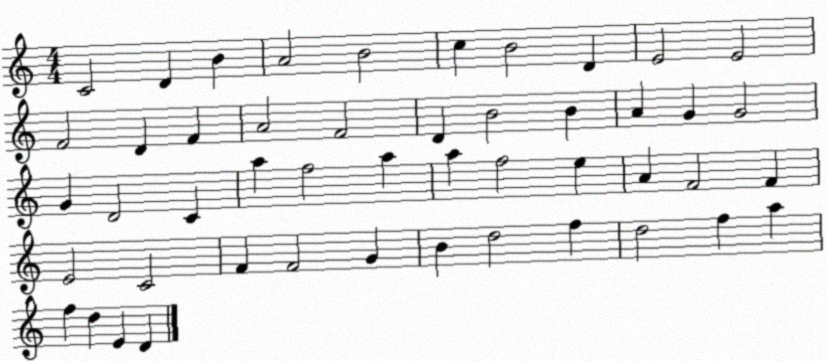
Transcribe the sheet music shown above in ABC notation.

X:1
T:
M:4/4
L:1/8
K:C
C4 D2 B2 | A4 B4 | c2 B4 D2 | E4 E4 |
F4 D2 F2 | A4 F4 | D2 B4 B2 | A2 G2 G4 |
G2 D4 C2 | a2 f4 a2 | a2 f4 e2 | A2 F4 F2 |
E4 C4 | F2 F4 G2 | B2 d4 f2 | d4 f2 a2 |
f2 d2 E2 D2 |]